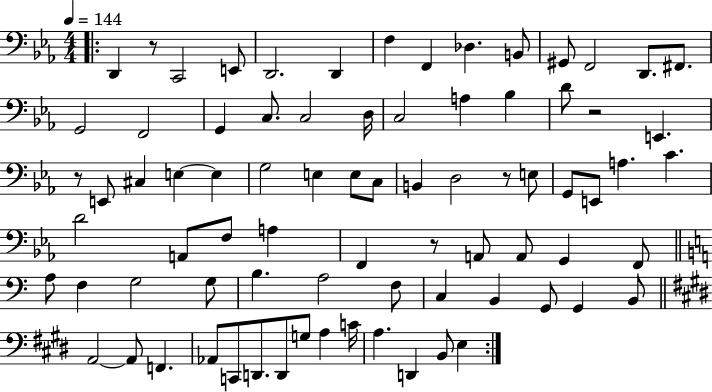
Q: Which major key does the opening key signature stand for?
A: Eb major